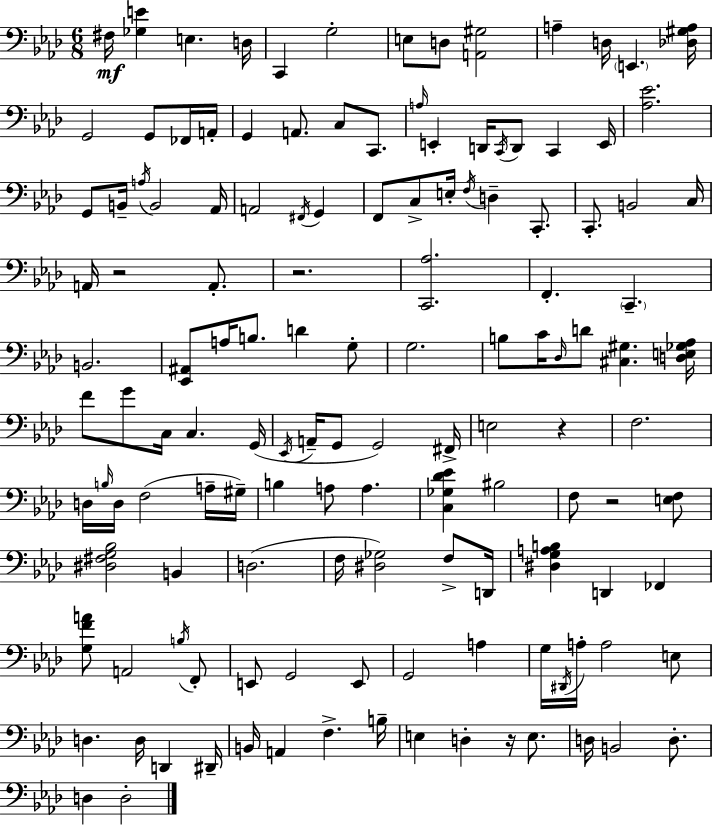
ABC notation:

X:1
T:
M:6/8
L:1/8
K:Fm clef=bass
!mf!^F,/2 [_G,=E]2 =E,3 =D,/2 | C,,2 .G,4 | =E, =D, [=A,,^G,]4 | !tenuto!=A,2 =D,/2 =E,,3 [_D,^G,=A,]/2 |
G,,4 G,, _F,,/2 .=A,,/2 | G,,2 =A,,3/2 C, C,,3/2 | {=A,/2} .=E,,2 =D,,/2 {/C,,/2} =D,, C,,2 =E,,/2 | [A,E]6 |
G,, !tenuto!=B,,/2 {/=A,/2} =B,,4 _A,,/2 | =A,,4 {/^F,,/2} G,,2 | F,, !accent!C, .=E,/2 {/F,/2} !tenuto!=D,2 .C,,3/2 | .C,,3/2 =B,,4 C,/2 |
=A,,/2 z4 .=A,,3/2 | z6 | [C,,A,]6 | .F,,3 !tenuto!C,,3 |
=B,,6 | [E,,^A,,] =A,/2 =B,3/2 =D2 .G, | G,6 | =B, C/2 {D,/2} =D [^C,^G,]3 [=D,=E,_G,A,]/2 |
F G C,/2 C,3 (G,,/2 | {/E,,/2} !tenuto!=A,,/2 G,, G,,4) !accent!^F,,/2 | =E,4 z2 | F,6 |
=D,/2 {=B,/2} =D,/2 (F,4 !tenuto!=A,/2 !tenuto!^G,/2) | =B,2 =A, =A,3 | [C,_G,DE]2 ^B,4 | F, z4 [=E,F,] |
[^D,^F,G,B,]4 =B,,2 | (=D,6 | F,/2 [^D,_G,]4) !accent!F, =D,,/2 | [^D,G,=A,=B,]2 =D,,2 _F,,2 |
[G,F=A] =A,,4 {/=B,/2} .F,, | =E,, G,,4 =E,, | G,,4 =A,2 | G,/2 {/^D,,/2} .=A,/2 =A,4 =E, |
=D,3 =D,/2 =D,,2 !tenuto!^D,,/2 | =B,,/2 =A,,2 !accent!F,3 !tenuto!=B,/2 | =E,2 .=D,2 z/2 =E,3/2 | =D,/2 =B,,4 .=D,3/2 |
=D,2 .=D,4 |]